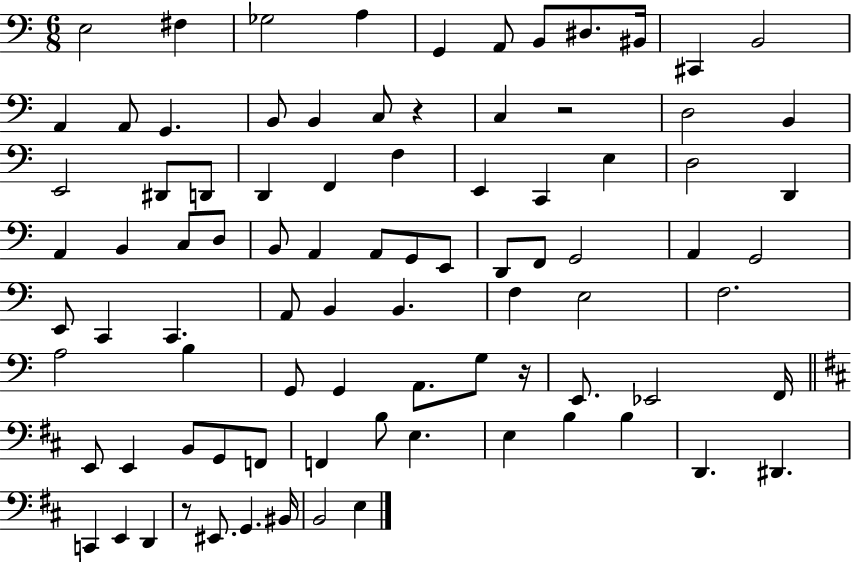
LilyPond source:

{
  \clef bass
  \numericTimeSignature
  \time 6/8
  \key c \major
  e2 fis4 | ges2 a4 | g,4 a,8 b,8 dis8. bis,16 | cis,4 b,2 | \break a,4 a,8 g,4. | b,8 b,4 c8 r4 | c4 r2 | d2 b,4 | \break e,2 dis,8 d,8 | d,4 f,4 f4 | e,4 c,4 e4 | d2 d,4 | \break a,4 b,4 c8 d8 | b,8 a,4 a,8 g,8 e,8 | d,8 f,8 g,2 | a,4 g,2 | \break e,8 c,4 c,4. | a,8 b,4 b,4. | f4 e2 | f2. | \break a2 b4 | g,8 g,4 a,8. g8 r16 | e,8. ees,2 f,16 | \bar "||" \break \key b \minor e,8 e,4 b,8 g,8 f,8 | f,4 b8 e4. | e4 b4 b4 | d,4. dis,4. | \break c,4 e,4 d,4 | r8 eis,8. g,4. bis,16 | b,2 e4 | \bar "|."
}